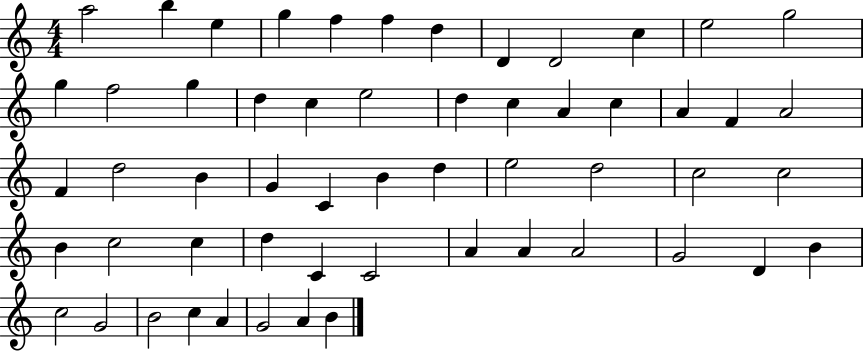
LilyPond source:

{
  \clef treble
  \numericTimeSignature
  \time 4/4
  \key c \major
  a''2 b''4 e''4 | g''4 f''4 f''4 d''4 | d'4 d'2 c''4 | e''2 g''2 | \break g''4 f''2 g''4 | d''4 c''4 e''2 | d''4 c''4 a'4 c''4 | a'4 f'4 a'2 | \break f'4 d''2 b'4 | g'4 c'4 b'4 d''4 | e''2 d''2 | c''2 c''2 | \break b'4 c''2 c''4 | d''4 c'4 c'2 | a'4 a'4 a'2 | g'2 d'4 b'4 | \break c''2 g'2 | b'2 c''4 a'4 | g'2 a'4 b'4 | \bar "|."
}